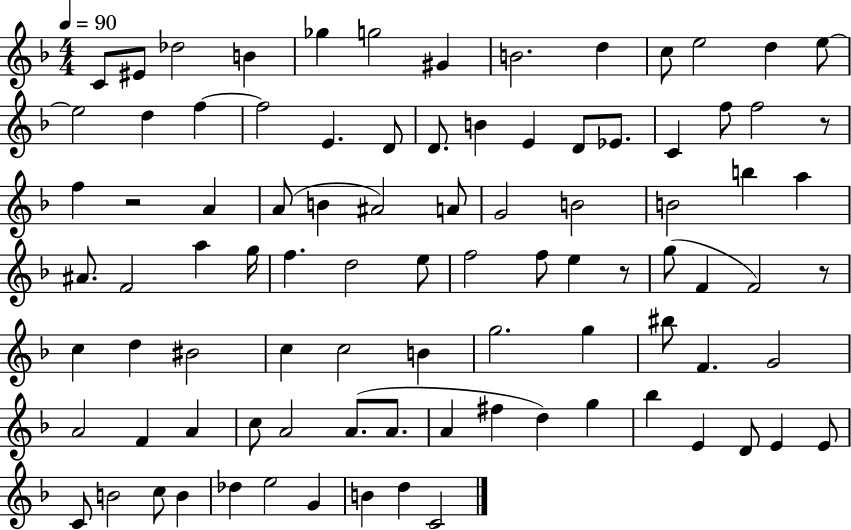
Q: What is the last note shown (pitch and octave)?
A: C4